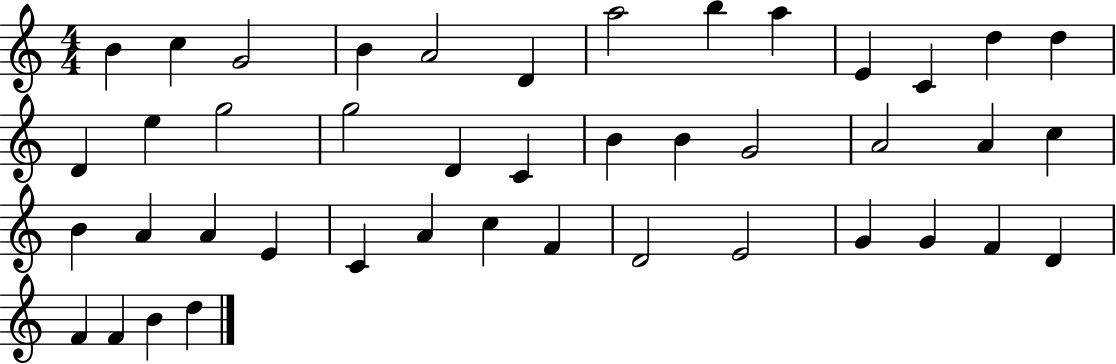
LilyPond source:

{
  \clef treble
  \numericTimeSignature
  \time 4/4
  \key c \major
  b'4 c''4 g'2 | b'4 a'2 d'4 | a''2 b''4 a''4 | e'4 c'4 d''4 d''4 | \break d'4 e''4 g''2 | g''2 d'4 c'4 | b'4 b'4 g'2 | a'2 a'4 c''4 | \break b'4 a'4 a'4 e'4 | c'4 a'4 c''4 f'4 | d'2 e'2 | g'4 g'4 f'4 d'4 | \break f'4 f'4 b'4 d''4 | \bar "|."
}